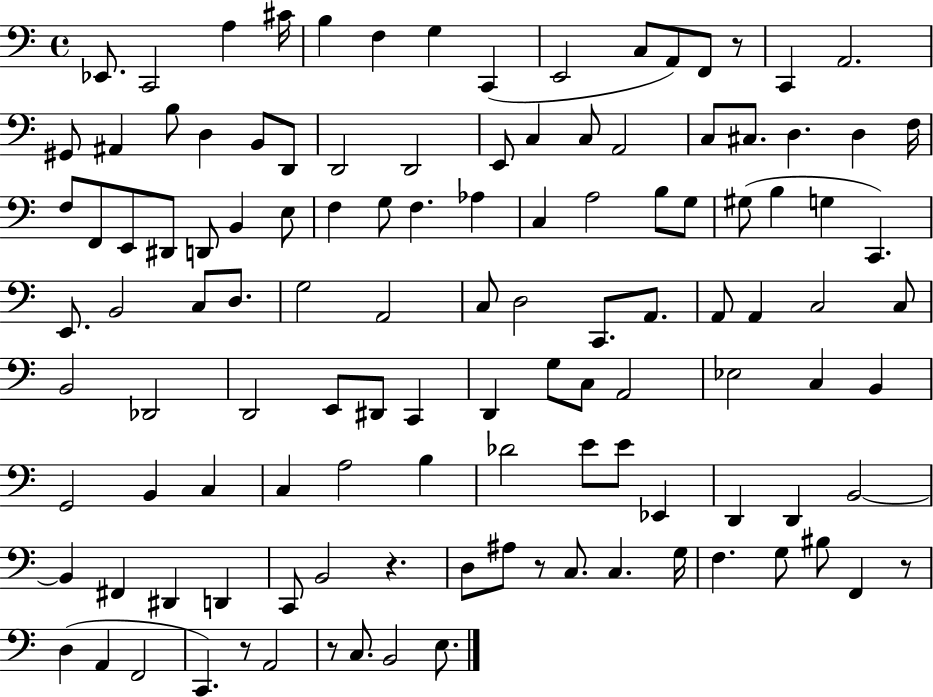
X:1
T:
M:C
L:1/8
K:C clef=bass
_E,,3/2 C,,4 A,2 ^C/2 | B,2 F,2 G,2 (C,,2 | E,,4 C, A,,) F,, z | C,,2 A,,6 |
^G,, ^A,,2 B, D,2 B,, D,, | D,,4 D,,4 | E,, C,2 C, A,,4 | C, ^C,3/2 D,3 D,2 F,/2 |
F, F,, E,, ^D,, =D,, B,,2 E, | F,2 G, F,3 _A,2 | C,2 A,4 B, G, | (^G, B,2 =G,2 C,,3) |
E,,3/2 B,,4 C, D,3/2 | G,4 A,,4 | C, D,4 C,,3/2 A,,3/2 | A,, A,,2 C,4 C, |
B,,4 _D,,4 | D,,4 E,, ^D,, C,,2 | D,,2 G, C, A,,4 | _E,4 C,2 B,,2 |
G,,4 B,,2 C,2 | C,2 A,4 B,2 | _D4 E E _E,,2 | D,,2 D,,2 B,,4- |
B,,2 ^F,,2 ^D,,2 =D,,2 | C,, B,,4 z3 | D, ^A, z C,3/2 C,3 G,/2 | F,3 G, ^B, F,,2 z |
(D,2 A,,2 F,,4 | C,,3) z A,,4 | z C,3/2 B,,4 E,3/2 |]